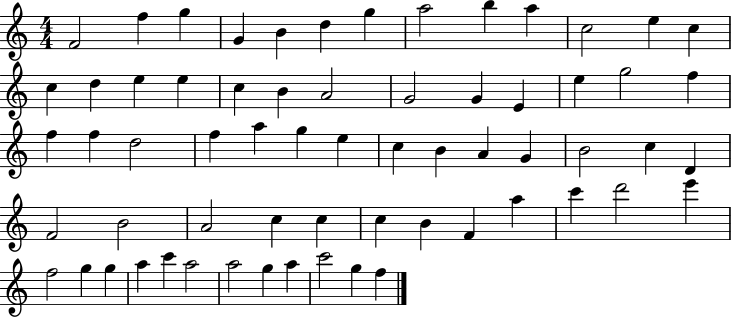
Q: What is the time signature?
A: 4/4